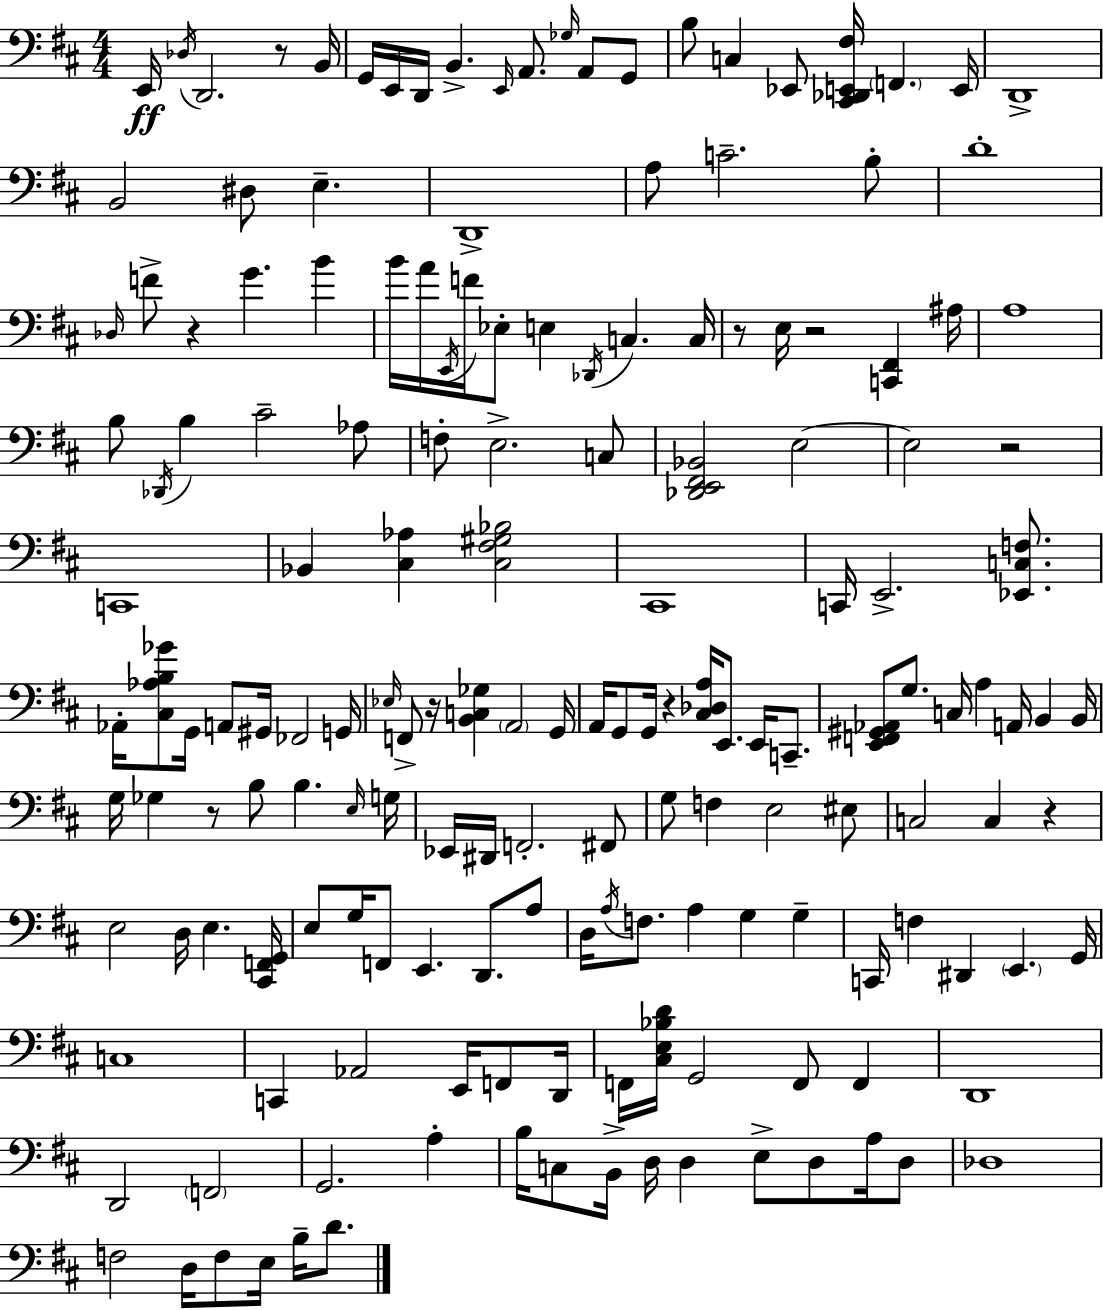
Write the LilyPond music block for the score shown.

{
  \clef bass
  \numericTimeSignature
  \time 4/4
  \key d \major
  e,16\ff \acciaccatura { des16 } d,2. r8 b,16 | g,16 e,16 d,16 b,4.-> \grace { e,16 } a,8. \grace { ges16 } a,8 g,8 | b8 c4 ees,8 <cis, des, e, fis>16 \parenthesize f,4. e,16 | d,1-> | \break b,2 dis8 e4.-- | d,1-> | a8 c'2.-- b8-. | d'1-. | \break \grace { des16 } f'8-> r4 g'4. b'4 | b'16 a'16 \acciaccatura { e,16 } f'16 ees8-. e4 \acciaccatura { des,16 } c4. c16 | r8 e16 r2 <c, fis,>4 ais16 | a1 | \break b8 \acciaccatura { des,16 } b4 cis'2-- aes8 | f8-. e2.-> c8 | <des, e, fis, bes,>2 e2~ | e2 r2 | \break c,1 | bes,4 <cis aes>4 <cis fis gis bes>2 | cis,1 | c,16 e,2.-> <ees, c f>8. | \break aes,16-. <cis aes b ges'>8 g,16 a,8 gis,16 fes,2 g,16 | \grace { ees16 } f,8-> r16 <b, c ges>4 \parenthesize a,2 g,16 | a,16 g,8 g,16 r4 <cis des a>16 e,8. e,16 c,8.-- | <e, f, gis, aes,>8 g8. c16 a4 a,16 b,4 b,16 | \break g16 ges4 r8 b8 b4. \grace { e16 } g16 | ees,16 dis,16 f,2.-. fis,8 | g8 f4 e2 eis8 | c2 c4 r4 | \break e2 d16 e4. <cis, f, g,>16 | e8 g16 f,8 e,4. d,8. a8 | d16 \acciaccatura { a16 } f8. a4 g4 g4-- | c,16 f4 dis,4 \parenthesize e,4. g,16 | \break c1 | c,4 aes,2 e,16 f,8 d,16 | f,16 <cis e bes d'>16 g,2 f,8 f,4 | d,1 | \break d,2 \parenthesize f,2 | g,2. a4-. | b16 c8 b,16-> d16 d4 e8-> d8 a16 d8 | des1 | \break f2 d16 f8 e16 b16-- d'8. | \bar "|."
}